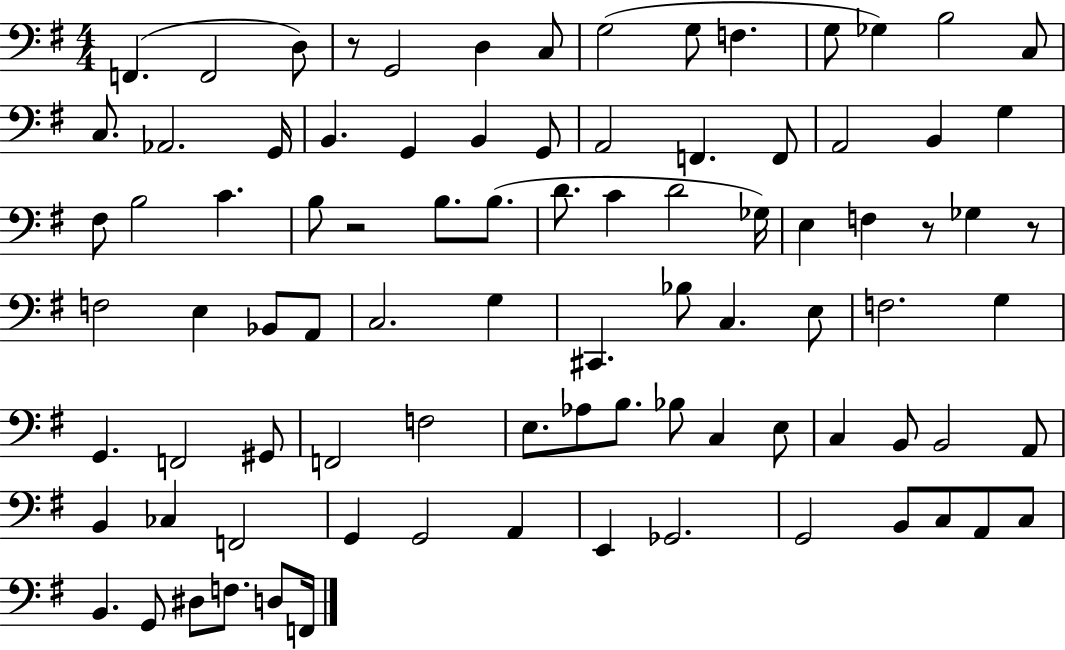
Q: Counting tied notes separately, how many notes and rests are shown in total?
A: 89